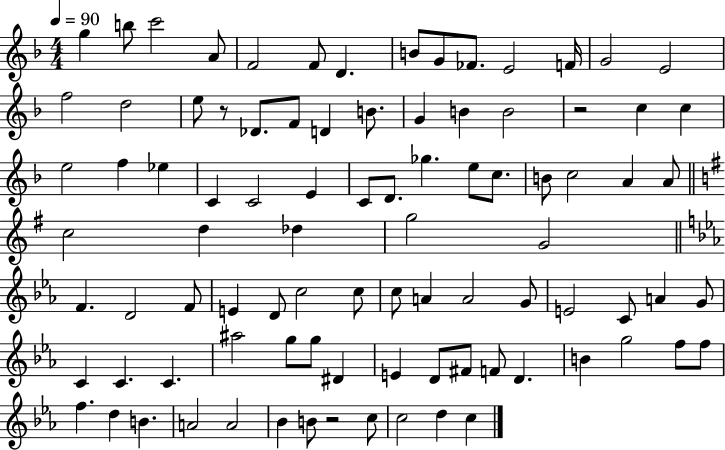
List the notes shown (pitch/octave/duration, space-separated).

G5/q B5/e C6/h A4/e F4/h F4/e D4/q. B4/e G4/e Fb4/e. E4/h F4/s G4/h E4/h F5/h D5/h E5/e R/e Db4/e. F4/e D4/q B4/e. G4/q B4/q B4/h R/h C5/q C5/q E5/h F5/q Eb5/q C4/q C4/h E4/q C4/e D4/e. Gb5/q. E5/e C5/e. B4/e C5/h A4/q A4/e C5/h D5/q Db5/q G5/h G4/h F4/q. D4/h F4/e E4/q D4/e C5/h C5/e C5/e A4/q A4/h G4/e E4/h C4/e A4/q G4/e C4/q C4/q. C4/q. A#5/h G5/e G5/e D#4/q E4/q D4/e F#4/e F4/e D4/q. B4/q G5/h F5/e F5/e F5/q. D5/q B4/q. A4/h A4/h Bb4/q B4/e R/h C5/e C5/h D5/q C5/q